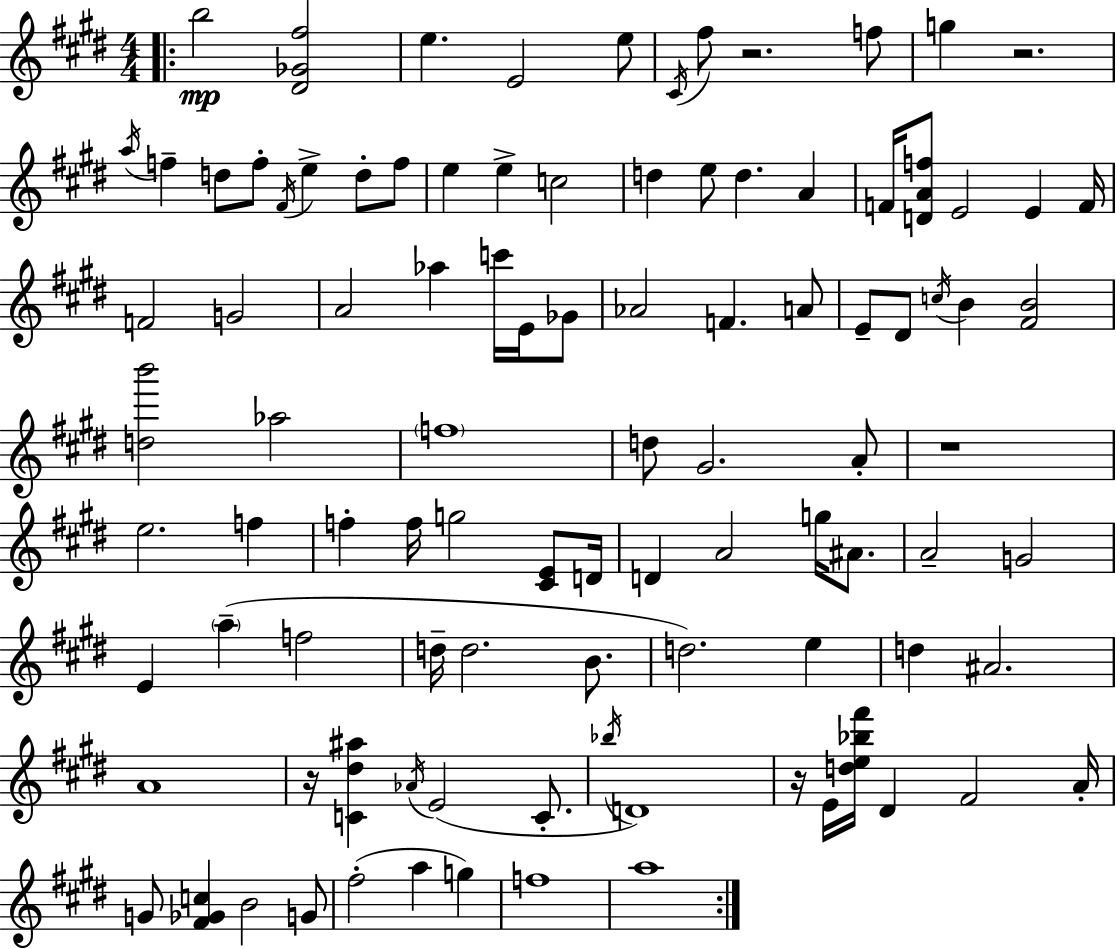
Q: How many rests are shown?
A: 5